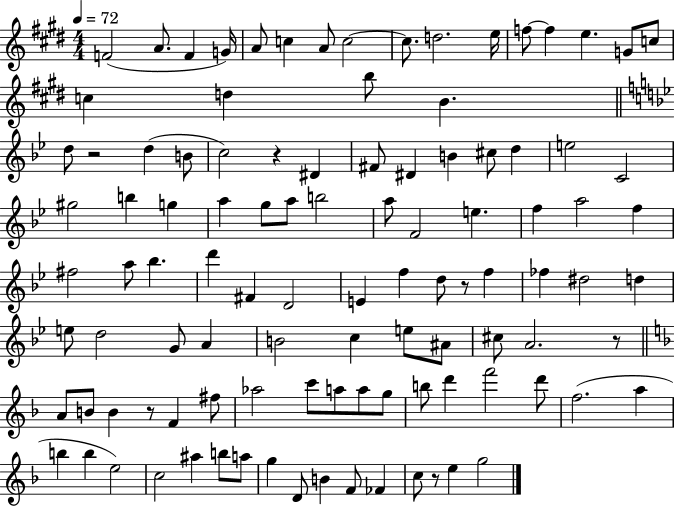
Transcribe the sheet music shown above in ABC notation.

X:1
T:
M:4/4
L:1/8
Q:1/4=72
K:E
(=F4 A3/2 =F2 =G/2) | A =c2 A =c4- | =c3/2 =d6 e/2 | =f- =f2 e3 =G =c |
=c2 =d2 b B3 ||
K:Gm
d z4 (d2 =B | c4) z2 ^D2 | ^F ^D2 =B2 ^c =d2 | =e4 C4 |
^g4 =b2 =g2 | a2 g a =b4 | a F4 =e3 | f2 a4 f2 |
^f4 a b3 | d'2 ^F2 D4 | =E2 f2 d z f2 | _f2 ^d4 =d2 |
=e d4 G A2 | =B4 c2 =e ^A | ^c A6 z ||
K:F
A =B =B2 z F2 ^f | _a4 c' =a =a g | =b d'2 f'4 d' | (f6 a2 |
=b2 =b2 e4) | c4 ^a2 =b =a | g2 D =B2 F _F2 | c z e2 g4 |]